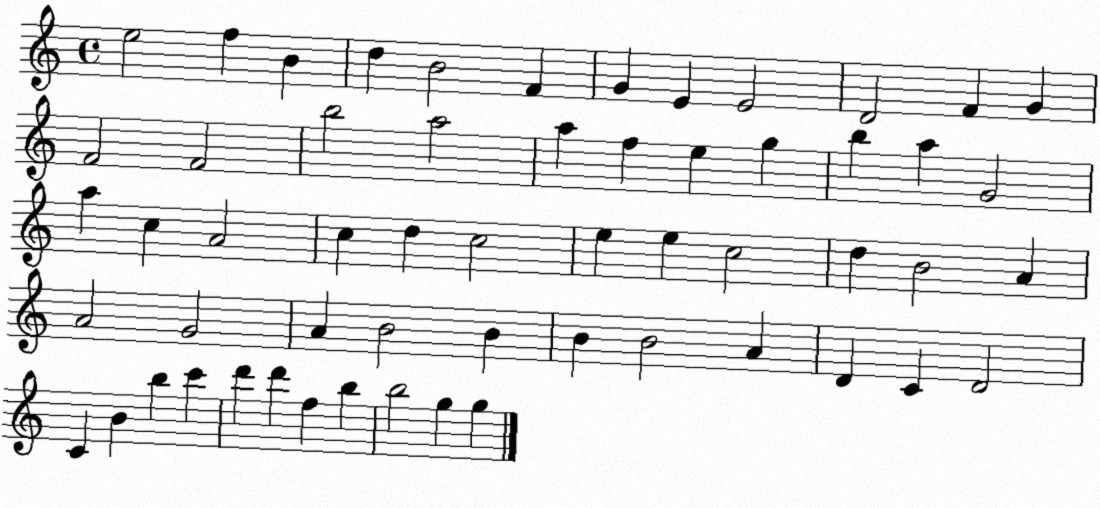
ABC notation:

X:1
T:
M:C
L:1/8
K:C
e4 f2 B2 | d2 B4 F2 | G2 E2 E4 | D4 F2 G2 |
F4 F4 | b4 a4 | a2 f2 e2 g2 | b2 a2 G4 |
a2 c2 A4 | c2 d2 c4 | e2 e2 c4 | d2 B4 A2 |
A4 G4 | A2 B4 B2 | B2 B4 A2 | D2 C2 D4 |
C2 B2 b2 c'2 | d'2 d'2 f2 b2 | b4 g2 g2 |]